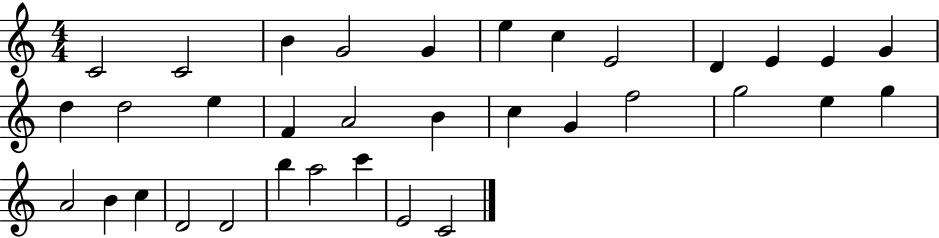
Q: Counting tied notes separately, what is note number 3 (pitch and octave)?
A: B4